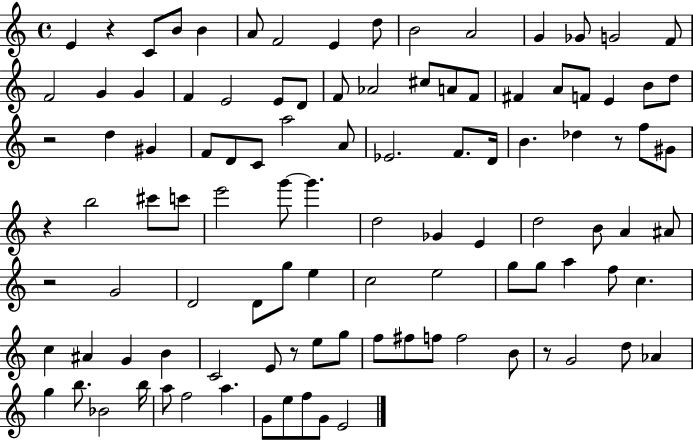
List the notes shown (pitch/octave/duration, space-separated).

E4/q R/q C4/e B4/e B4/q A4/e F4/h E4/q D5/e B4/h A4/h G4/q Gb4/e G4/h F4/e F4/h G4/q G4/q F4/q E4/h E4/e D4/e F4/e Ab4/h C#5/e A4/e F4/e F#4/q A4/e F4/e E4/q B4/e D5/e R/h D5/q G#4/q F4/e D4/e C4/e A5/h A4/e Eb4/h. F4/e. D4/s B4/q. Db5/q R/e F5/e G#4/e R/q B5/h C#6/e C6/e E6/h G6/e G6/q. D5/h Gb4/q E4/q D5/h B4/e A4/q A#4/e R/h G4/h D4/h D4/e G5/e E5/q C5/h E5/h G5/e G5/e A5/q F5/e C5/q. C5/q A#4/q G4/q B4/q C4/h E4/e R/e E5/e G5/e F5/e F#5/e F5/e F5/h B4/e R/e G4/h D5/e Ab4/q G5/q B5/e. Bb4/h B5/s A5/e F5/h A5/q. G4/e E5/e F5/e G4/e E4/h